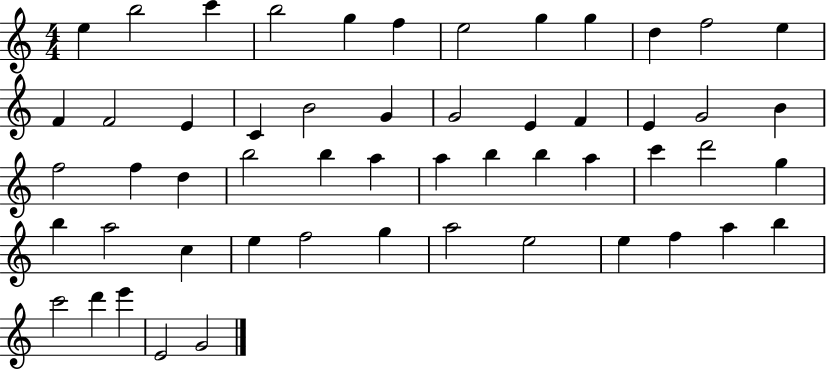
X:1
T:
M:4/4
L:1/8
K:C
e2 b4 c'2 | b4 g2 f2 | e4 g2 g2 | d2 f4 e2 |
F2 F4 E2 | C2 B4 G2 | G4 E2 F2 | E2 G4 B2 |
f4 f2 d2 | b4 b2 a2 | a2 b2 b2 a2 | c'2 d'4 g2 |
b2 a4 c2 | e2 f4 g2 | a4 e4 | e2 f2 a2 b2 |
c'4 d'2 e'2 | E4 G4 |]